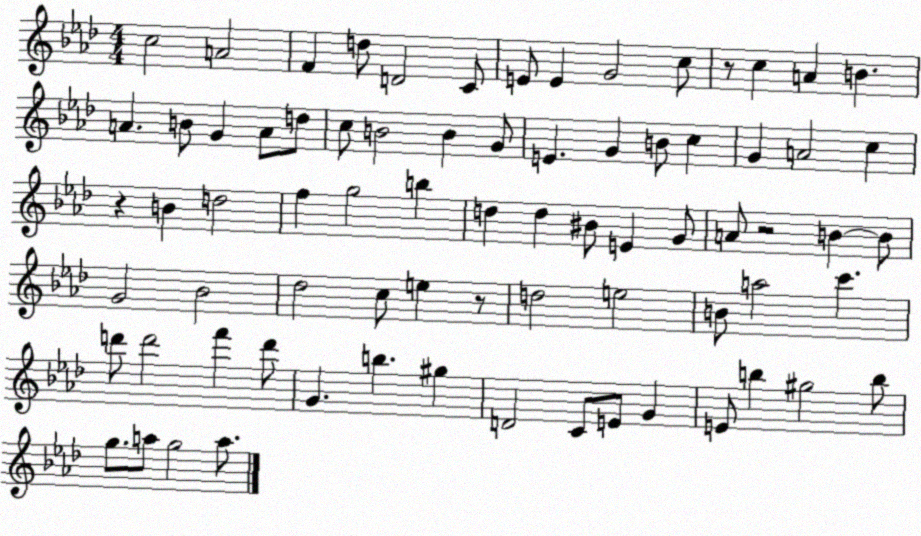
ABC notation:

X:1
T:
M:4/4
L:1/8
K:Ab
c4 =A4 | F2 =d =D4 C | =E =E2 G4 c | z c2 =A2 =B3 |
=A3 =B G2 =A =d | c =B4 =B2 G | =E3 G2 =B c2 | G2 =A4 c2 |
z2 =B2 =d4 | f2 g4 =b2 | =d2 =d2 ^B =E2 G | =A z4 =B2- =B |
G4 B4 | d4 c =e2 z | =d4 =e4 | =B =a4 c'3 |
=d' =d'4 f'2 =d' | G3 =b3 ^g2 | =D4 C =E G2 | =E =b2 ^g4 =b |
g3/2 =a g4 =a3/2 |]